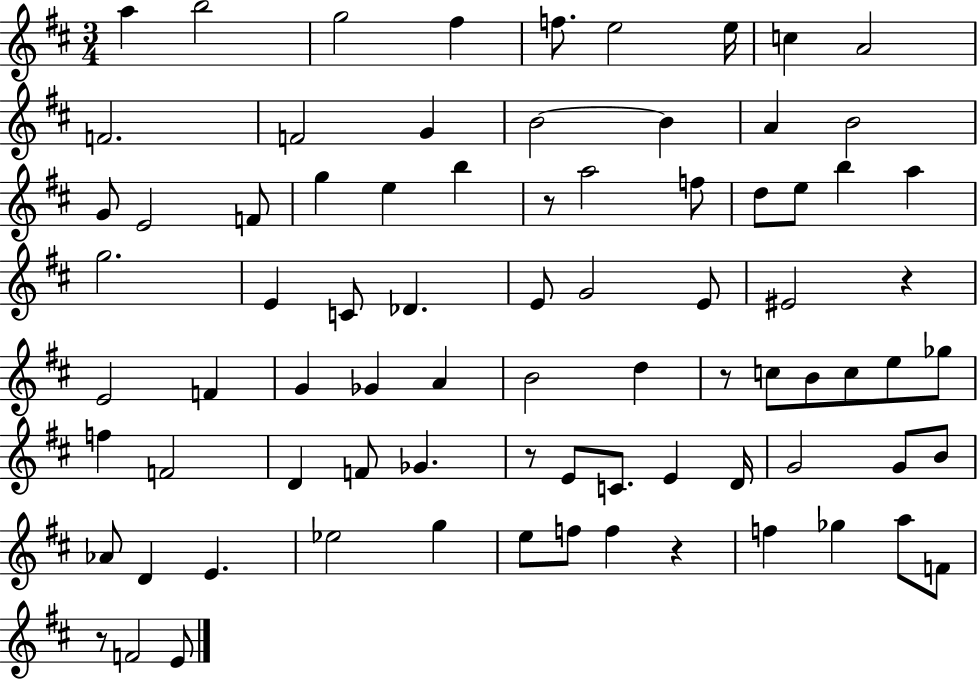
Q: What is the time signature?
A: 3/4